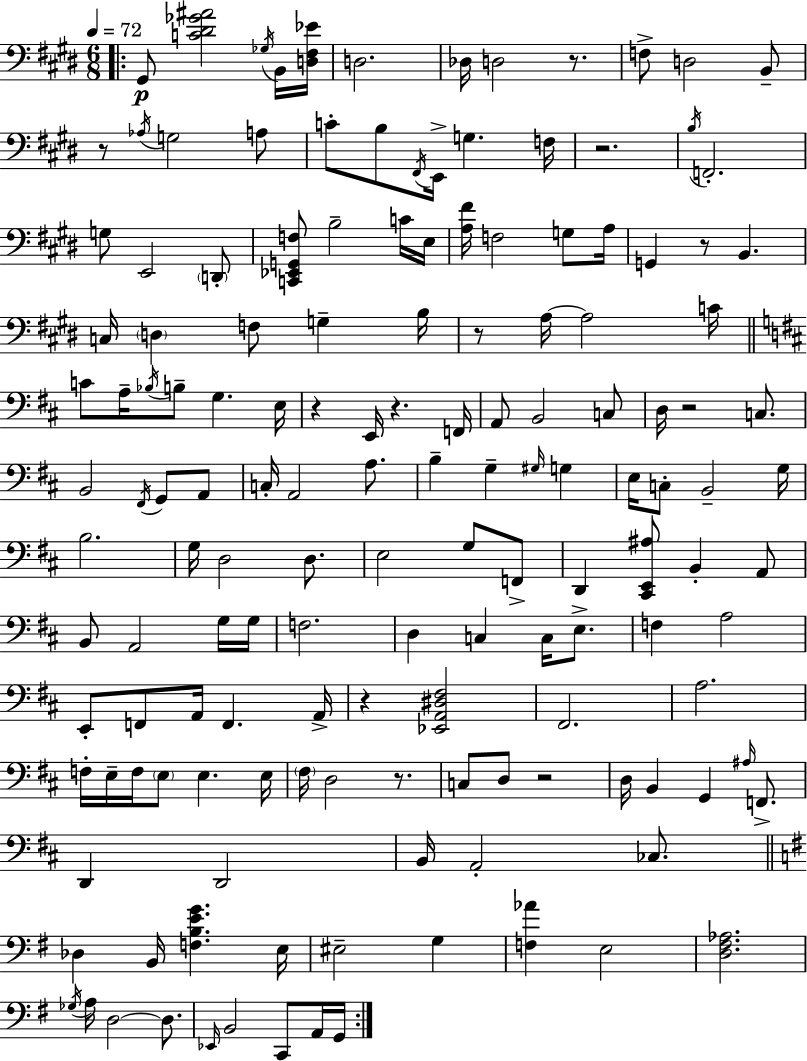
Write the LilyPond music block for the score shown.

{
  \clef bass
  \numericTimeSignature
  \time 6/8
  \key e \major
  \tempo 4 = 72
  \repeat volta 2 { \bar ".|:" gis,8\p <c' dis' ges' ais'>2 \acciaccatura { ges16 } b,16 <d fis ees'>16 | d2. | des16 d2 r8. | f8-> d2 b,8-- | \break r8 \acciaccatura { aes16 } g2 a8 | c'8-. b8 \acciaccatura { fis,16 } e,16-> g4. f16 | r2. | \acciaccatura { b16 } f,2.-. | \break g8 e,2 \parenthesize d,8-. | <c, ees, g, f>8 b2-- c'16 e16 | <a fis'>16 f2 g8 a16 | g,4 r8 b,4. | \break c16 \parenthesize d4 f8 g4-- b16 | r8 a16~ a2 c'16 | \bar "||" \break \key b \minor c'8 a16-- \acciaccatura { bes16 } b8-- g4. e16 | r4 e,16 r4. f,16 | a,8 b,2 c8 | d16 r2 c8. | \break b,2 \acciaccatura { fis,16 } g,8 a,8 | c16-. a,2 a8. | b4-- g4-- \grace { gis16 } g4 | e16 c8-. b,2-- g16 | \break b2. | g16 d2 d8. | e2 g8 f,8-> | d,4 <cis, e, ais>8 b,4-. a,8 | \break b,8 a,2 g16 g16 | f2. | d4 c4 c16 e8.-> | f4 a2 | \break e,8-. f,8 a,16 f,4. a,16-> | r4 <ees, a, dis fis>2 | fis,2. | a2. | \break f16-. e16-- f16 \parenthesize e8 e4. e16 | \parenthesize fis16 d2 r8. | c8 d8 r2 | d16 b,4 g,4 \grace { ais16 } f,8.-> | \break d,4 d,2 | b,16 a,2-. ces8. | \bar "||" \break \key e \minor des4 b,16 <f b e' g'>4. e16 | eis2-- g4 | <f aes'>4 e2 | <d fis aes>2. | \break \acciaccatura { ges16 } a16 d2~ d8. | \grace { ees,16 } b,2 c,8 a,16 g,16 | }
}